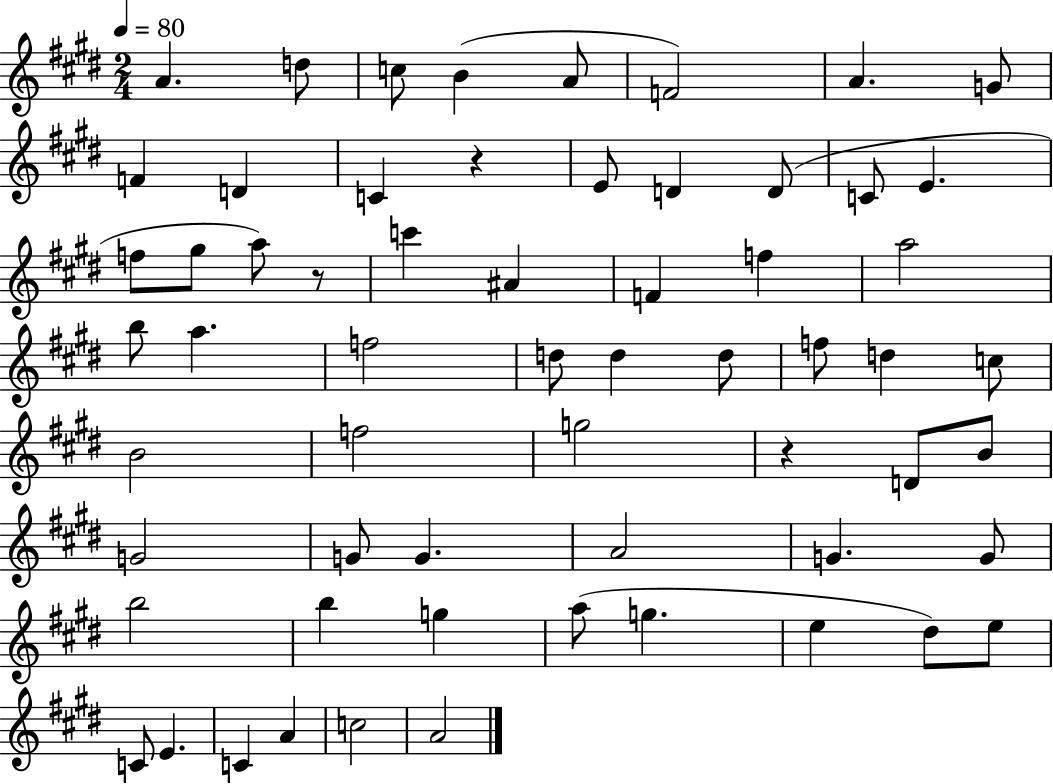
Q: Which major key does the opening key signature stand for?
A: E major